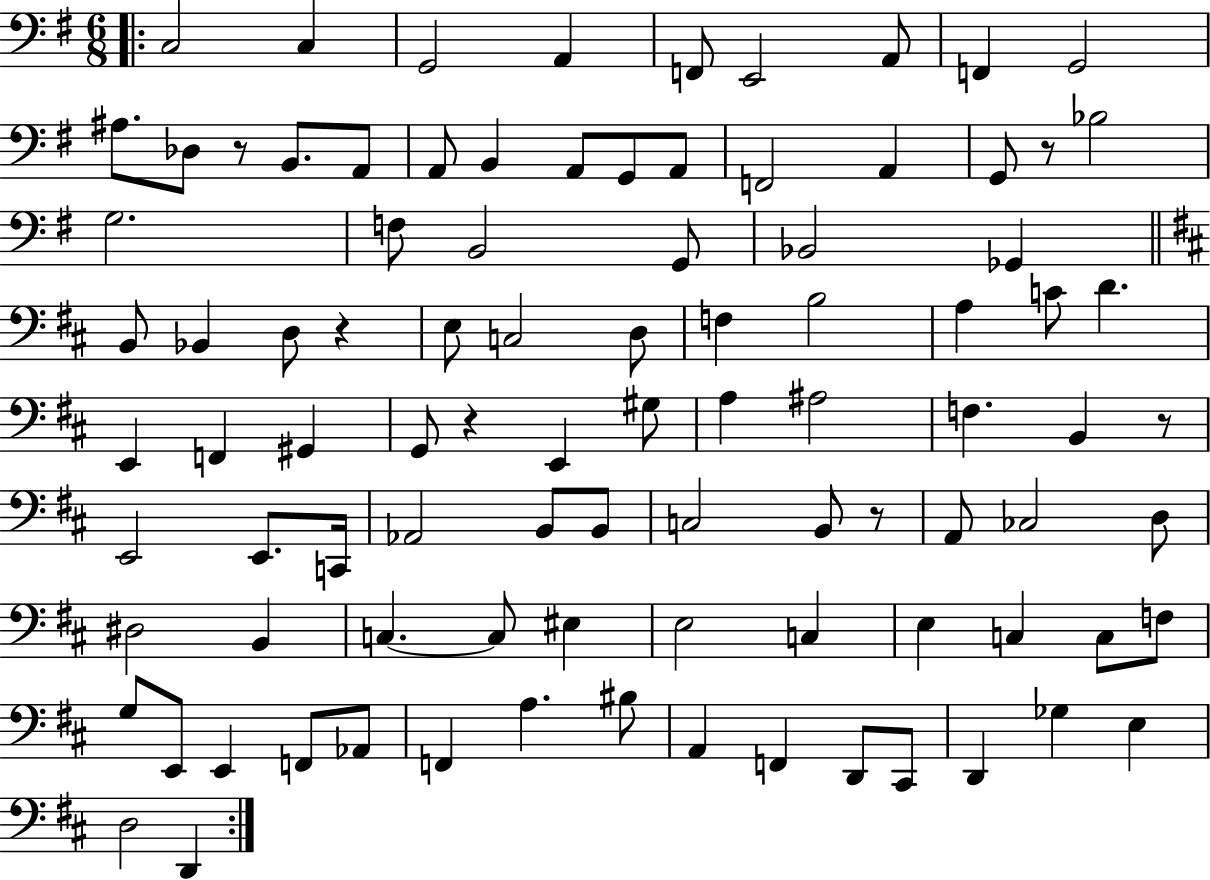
{
  \clef bass
  \numericTimeSignature
  \time 6/8
  \key g \major
  \repeat volta 2 { \bar ".|:" c2 c4 | g,2 a,4 | f,8 e,2 a,8 | f,4 g,2 | \break ais8. des8 r8 b,8. a,8 | a,8 b,4 a,8 g,8 a,8 | f,2 a,4 | g,8 r8 bes2 | \break g2. | f8 b,2 g,8 | bes,2 ges,4 | \bar "||" \break \key d \major b,8 bes,4 d8 r4 | e8 c2 d8 | f4 b2 | a4 c'8 d'4. | \break e,4 f,4 gis,4 | g,8 r4 e,4 gis8 | a4 ais2 | f4. b,4 r8 | \break e,2 e,8. c,16 | aes,2 b,8 b,8 | c2 b,8 r8 | a,8 ces2 d8 | \break dis2 b,4 | c4.~ c8 eis4 | e2 c4 | e4 c4 c8 f8 | \break g8 e,8 e,4 f,8 aes,8 | f,4 a4. bis8 | a,4 f,4 d,8 cis,8 | d,4 ges4 e4 | \break d2 d,4 | }
}